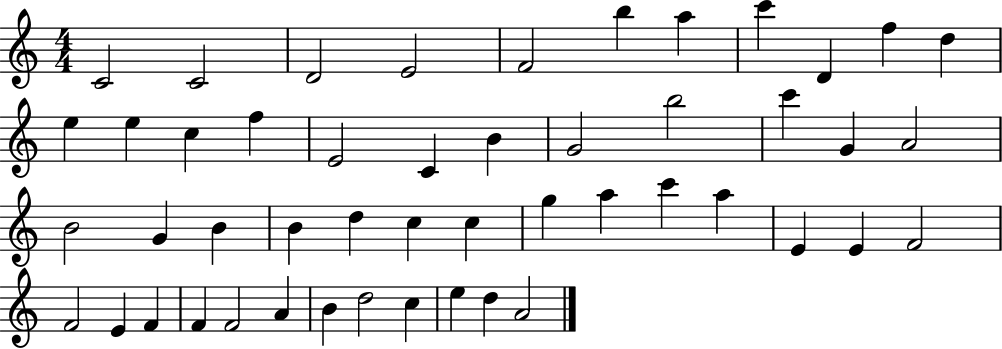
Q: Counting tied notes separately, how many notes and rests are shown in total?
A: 49